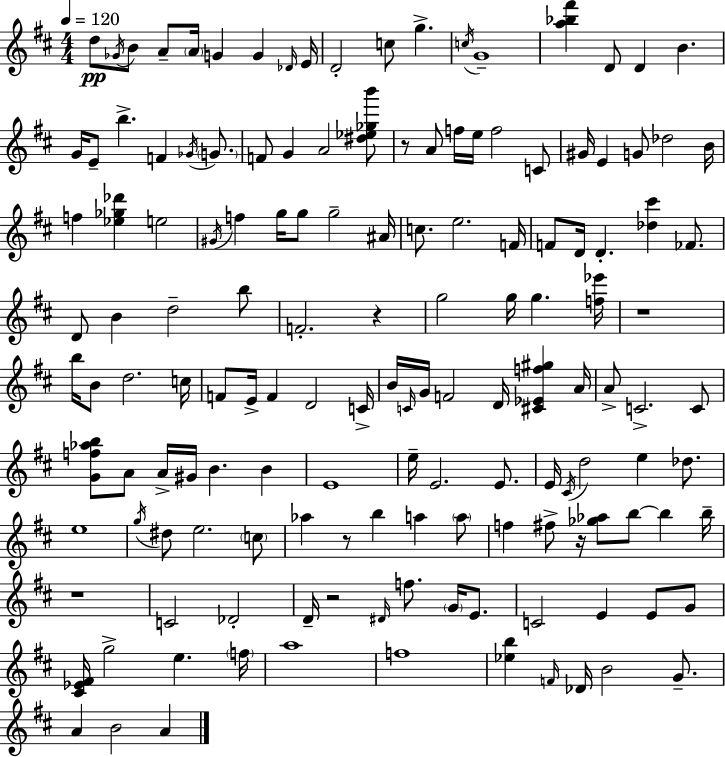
X:1
T:
M:4/4
L:1/8
Q:1/4=120
K:D
!pp!d {/_G/2} B !tenuto!A A/2 =G2 =G2 {_D/2} E/2 | .D4 =c !accent!g3 | {/=c/2} !tenuto!G8 | [a_bf']2 D D2 =B3 |
G/2 !tenuto!E !accent!b3 =F2 {/_G/2} =G3/2 | =F G2 A4 [^d_e_gb'] | z A =f/2 e/2 =f4 =C | ^G/2 E2 =G _d4 B/2 |
=f2 [_e_g_d']2 =e4 | {/^G/2} =f2 =g/2 =g !tenuto!=g4 ^A/2 | =c3/2 e6 =F/2 | =F D/2 .D3 [_dc']2 _F3/2 |
D B2 !tenuto!d4 b | .=F6 z2 | g4 g/2 g3 [=f_e']/2 | z8 |
b/2 B d6 =c/2 | =F !accent!E/2 =F2 D4 !accent!=C/2 | B/2 {=C/2} G/2 =F4 D/2 [^C_E=f^g]2 A/2 | !accent!A !accent!=C6 =C |
[G=f_ab] =A !accent!=A/2 ^G/2 B3 B2 | E8 | !tenuto!e/2 E6 E3/2 | E/2 {/C/2} d4 e2 _d3/2 |
e8 | {/g/2} ^d e6 =c | _a2 z b2 =a2 =a | =f2 !accent!^f z/2 [_g_a] b- b2 !tenuto!b/2 |
z8 | =C4 ._D4 | !tenuto!D/2 z4 {^D/2} =f3/2 G/2 E3/2 | =C4 E2 E G |
[C_EF]/2 !accent!g4 =e3 =f/2 | a8 | =f8 | [_eb]2 {=F/2} _D/2 B4 !tenuto!G3/2 |
A2 B4 A2 |]